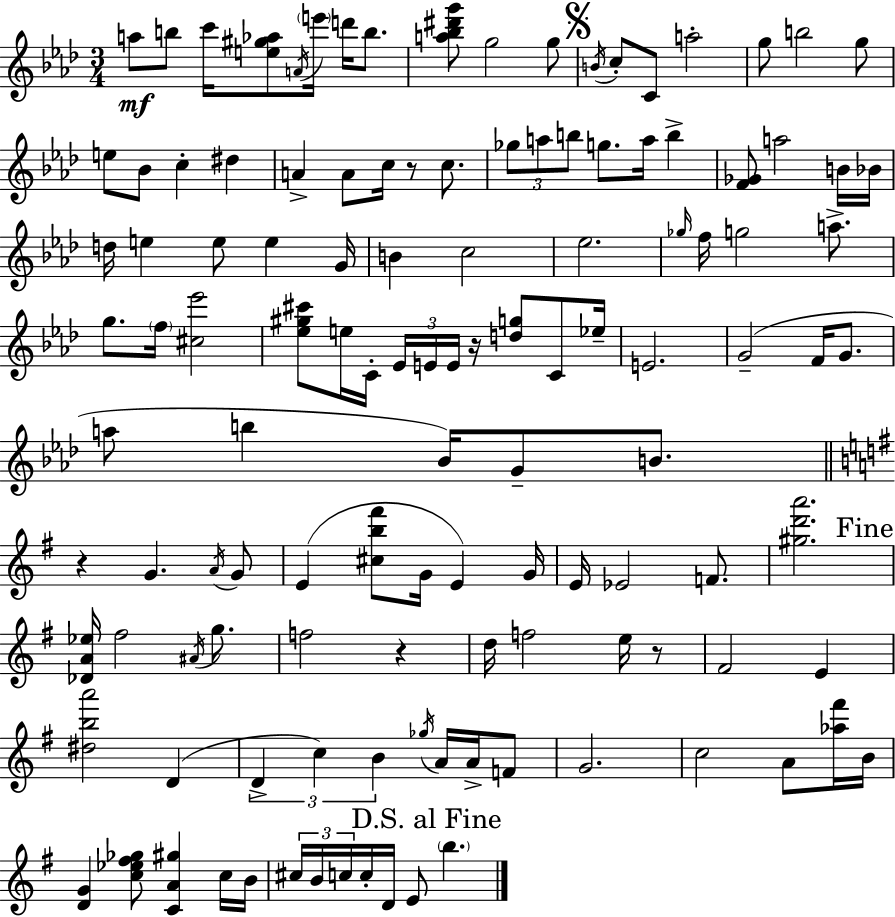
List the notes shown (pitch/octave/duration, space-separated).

A5/e B5/e C6/s [E5,G#5,Ab5]/e {A4/s} E6/s D6/s B5/e. [A5,Bb5,D#6,G6]/e G5/h G5/e {B4/s} C5/e C4/e A5/h G5/e B5/h G5/e E5/e Bb4/e C5/q D#5/q A4/q A4/e C5/s R/e C5/e. 3(Gb5/e A5/e B5/e) G5/e. A5/s B5/q [F4,Gb4]/e A5/h B4/s Bb4/s D5/s E5/q E5/e E5/q G4/s B4/q C5/h Eb5/h. {Gb5/s} F5/s G5/h A5/e. G5/e. F5/s [C#5,Eb6]/h [Eb5,G#5,C#6]/e E5/s C4/s 3(Eb4/s E4/s E4/s) R/s [D5,G5]/e C4/e Eb5/s E4/h. G4/h F4/s G4/e. A5/e B5/q Bb4/s G4/e B4/e. R/q G4/q. {A4/s} G4/e E4/q [C#5,B5,F#6]/e G4/s E4/q G4/s E4/s Eb4/h F4/e. [G#5,D6,A6]/h. [Db4,A4,Eb5]/s F#5/h {A#4/s} G5/e. F5/h R/q D5/s F5/h E5/s R/e F#4/h E4/q [D#5,B5,A6]/h D4/q 3(D4/q C5/q B4/q) {Gb5/s} A4/s A4/s F4/e G4/h. C5/h A4/e [Ab5,F#6]/s B4/s [D4,G4]/q [C5,Eb5,F#5,Gb5]/e [C4,A4,G#5]/q C5/s B4/s 3(C#5/s B4/s C5/s) C5/s D4/s E4/e B5/q.